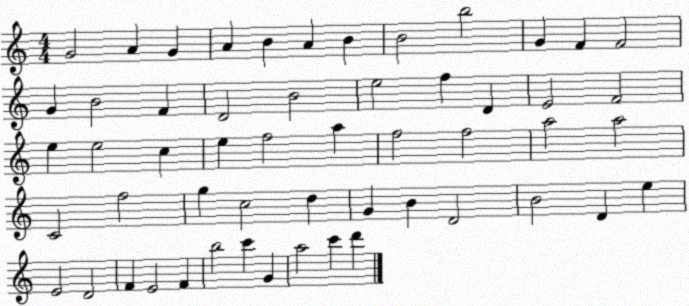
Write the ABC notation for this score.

X:1
T:
M:4/4
L:1/8
K:C
G4 A2 G2 | A2 B2 A2 B2 | B4 b4 | G2 F2 F4 |
G2 B4 F2 | D4 B4 | e4 f2 D2 | E4 F4 |
e2 e4 c2 | e2 f4 a2 | f4 f4 | a4 a4 |
C4 f4 | g2 c4 d2 | G2 B2 D4 | B4 D2 e2 |
E4 D4 | F2 E4 F2 | b4 c'2 G2 | a4 c'2 d'2 |]